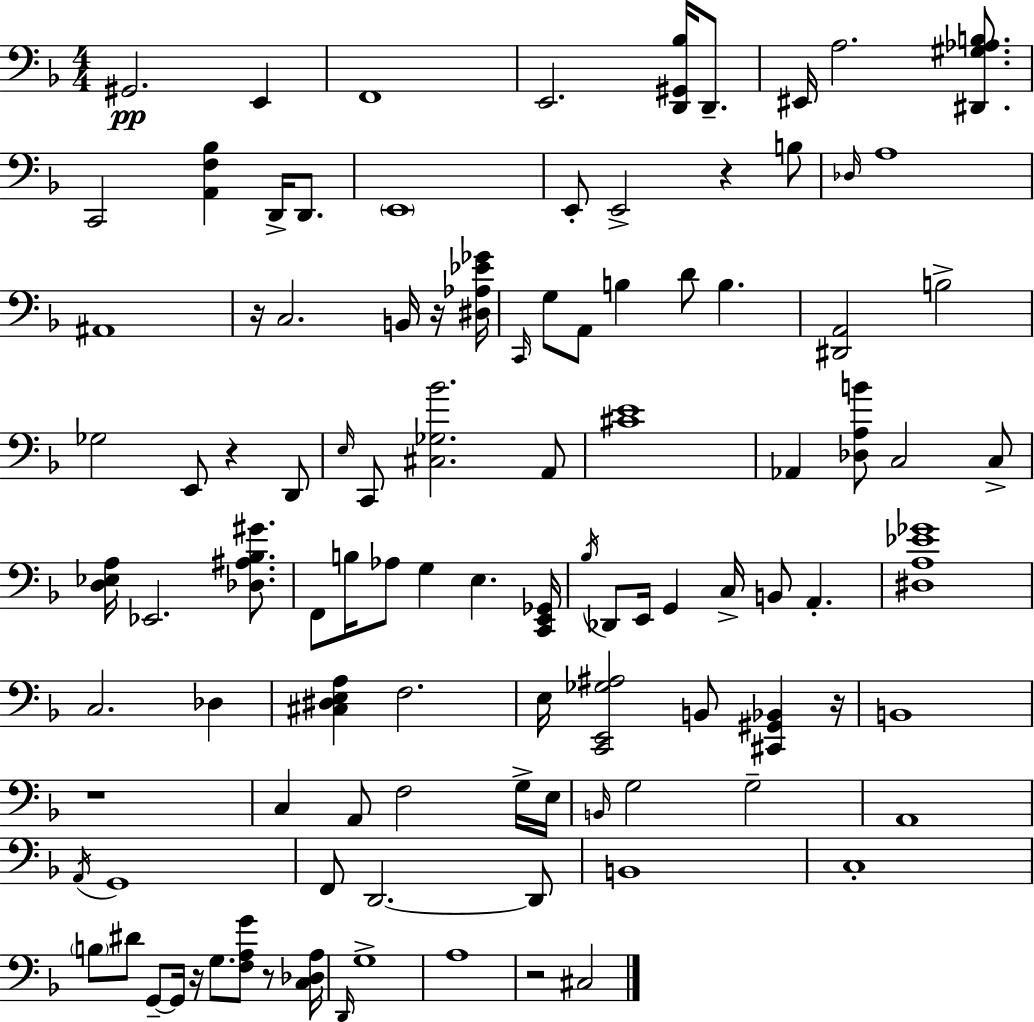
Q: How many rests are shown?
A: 9